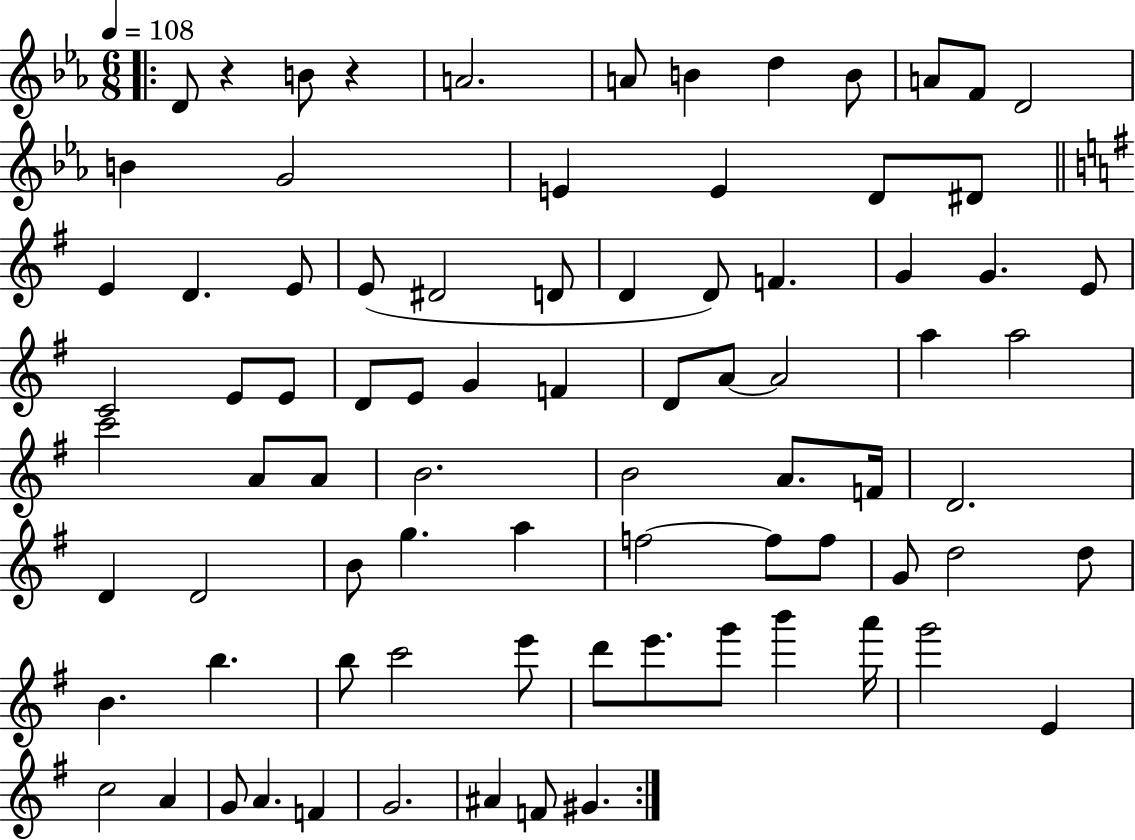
{
  \clef treble
  \numericTimeSignature
  \time 6/8
  \key ees \major
  \tempo 4 = 108
  \repeat volta 2 { \bar ".|:" d'8 r4 b'8 r4 | a'2. | a'8 b'4 d''4 b'8 | a'8 f'8 d'2 | \break b'4 g'2 | e'4 e'4 d'8 dis'8 | \bar "||" \break \key e \minor e'4 d'4. e'8 | e'8( dis'2 d'8 | d'4 d'8) f'4. | g'4 g'4. e'8 | \break c'2 e'8 e'8 | d'8 e'8 g'4 f'4 | d'8 a'8~ a'2 | a''4 a''2 | \break c'''2 a'8 a'8 | b'2. | b'2 a'8. f'16 | d'2. | \break d'4 d'2 | b'8 g''4. a''4 | f''2~ f''8 f''8 | g'8 d''2 d''8 | \break b'4. b''4. | b''8 c'''2 e'''8 | d'''8 e'''8. g'''8 b'''4 a'''16 | g'''2 e'4 | \break c''2 a'4 | g'8 a'4. f'4 | g'2. | ais'4 f'8 gis'4. | \break }
}